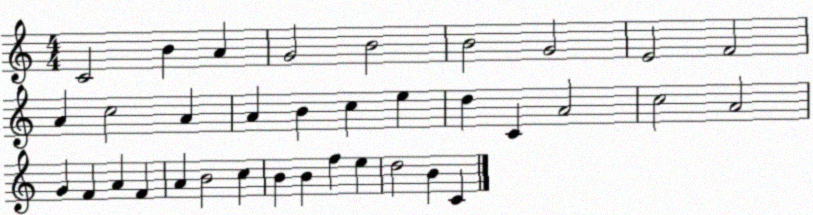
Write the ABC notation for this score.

X:1
T:
M:4/4
L:1/8
K:C
C4 B2 A2 | G4 B4 | B4 G4 | E4 F4 |
A2 c4 A2 | A2 B2 c2 e2 | d2 C2 A4 | c4 A4 |
G2 F2 A2 F2 | A2 B4 c2 | B2 B2 f2 e2 | d4 B2 C2 |]